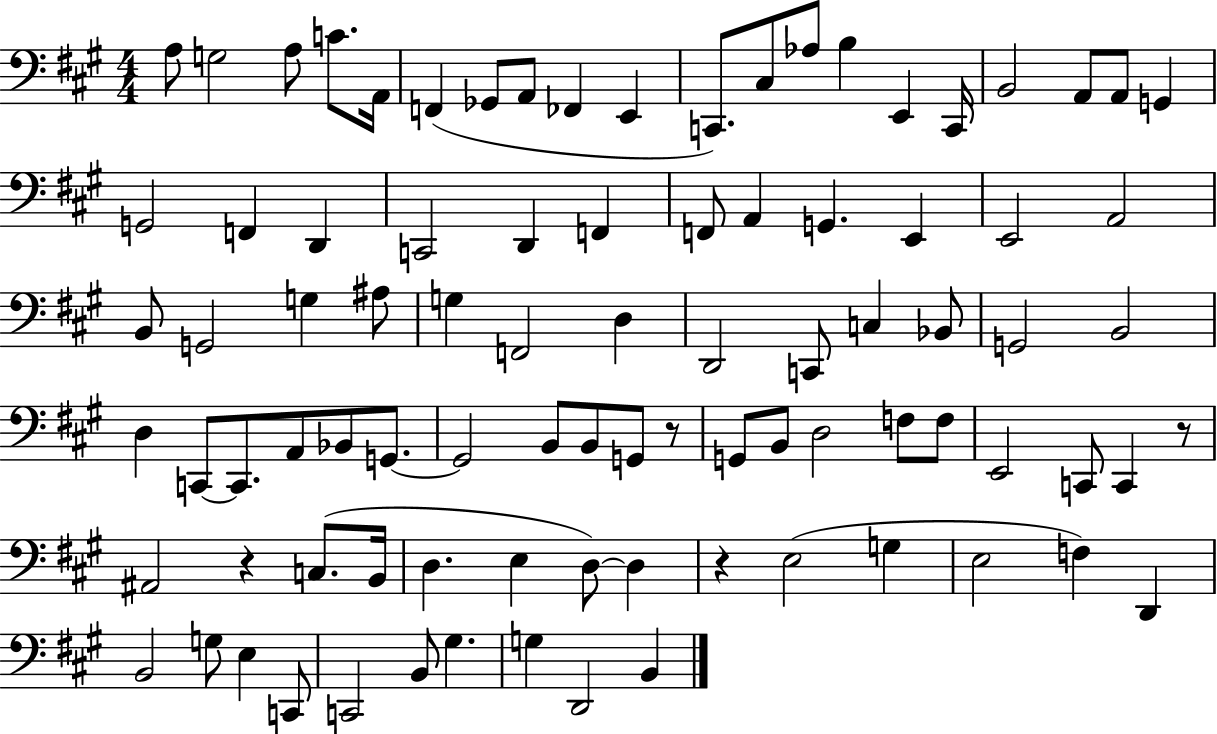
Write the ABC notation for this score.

X:1
T:
M:4/4
L:1/8
K:A clef=bass
A, =G,4 A, =C3/2 A,,/2 | (=F,,2 _G,, A,, _F,,2 E,,2 | =C,,3/2) ^C, _A, B,2 E,,2 =C,,/2 | B,,4 A,, A,, =G,,2 |
=G,,4 =F,,2 D,,2 | =C,,4 D,,2 =F,,2 | =F,, A,,2 =G,,3 E,,2 | E,,4 A,,4 |
B,, =G,,4 =G,2 ^A, | =G,2 =F,,4 D,2 | D,,4 =C,, =C,2 _B,, | =G,,4 B,,4 |
D,2 =C,,- =C,,3/2 A,, _B,, =G,,3/2- | =G,,4 B,, B,, =G,, z | =G,, B,, D,4 =F, =F, | E,,4 =C,, =C,,2 z |
^A,,4 z2 (=C,3/2 B,,/2 | D,3 E,2 D,-) D,2 | z2 (E,4 =G,2 | E,4 =F,2) D,,2 |
B,,4 =G, E,2 =C,, | =C,,4 B,, G,3 | =G,2 D,,4 B,,2 |]